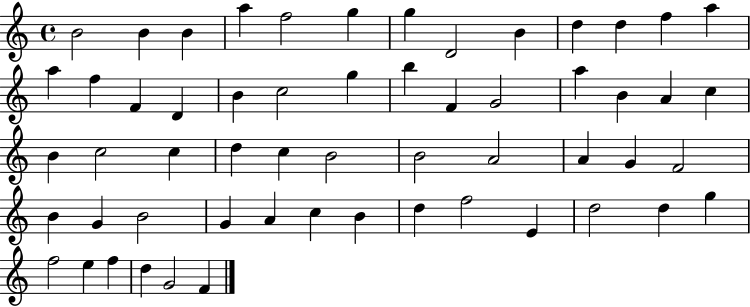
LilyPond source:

{
  \clef treble
  \time 4/4
  \defaultTimeSignature
  \key c \major
  b'2 b'4 b'4 | a''4 f''2 g''4 | g''4 d'2 b'4 | d''4 d''4 f''4 a''4 | \break a''4 f''4 f'4 d'4 | b'4 c''2 g''4 | b''4 f'4 g'2 | a''4 b'4 a'4 c''4 | \break b'4 c''2 c''4 | d''4 c''4 b'2 | b'2 a'2 | a'4 g'4 f'2 | \break b'4 g'4 b'2 | g'4 a'4 c''4 b'4 | d''4 f''2 e'4 | d''2 d''4 g''4 | \break f''2 e''4 f''4 | d''4 g'2 f'4 | \bar "|."
}